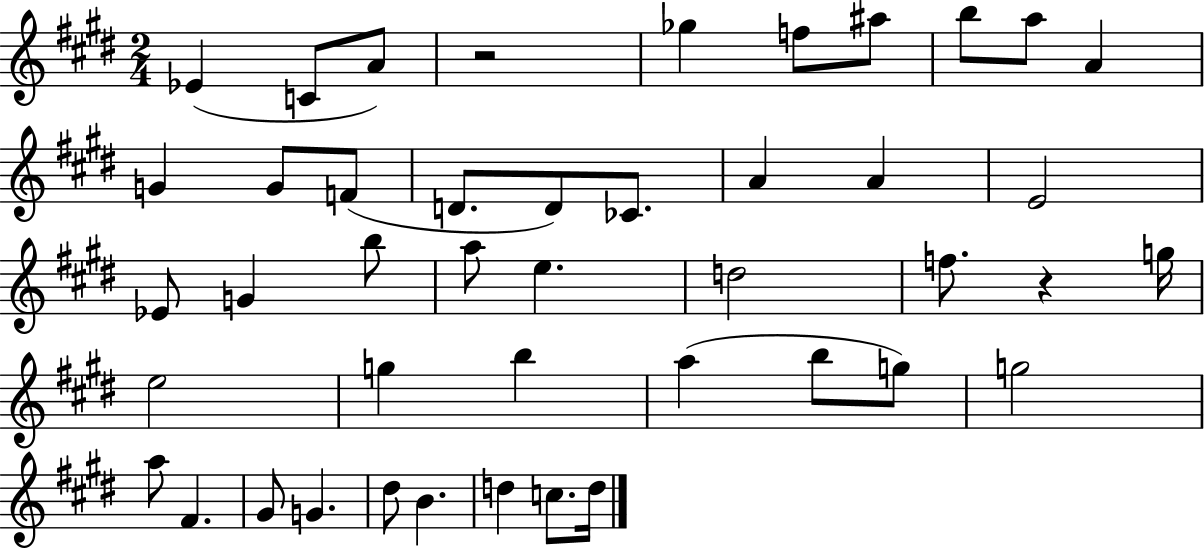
{
  \clef treble
  \numericTimeSignature
  \time 2/4
  \key e \major
  ees'4( c'8 a'8) | r2 | ges''4 f''8 ais''8 | b''8 a''8 a'4 | \break g'4 g'8 f'8( | d'8. d'8) ces'8. | a'4 a'4 | e'2 | \break ees'8 g'4 b''8 | a''8 e''4. | d''2 | f''8. r4 g''16 | \break e''2 | g''4 b''4 | a''4( b''8 g''8) | g''2 | \break a''8 fis'4. | gis'8 g'4. | dis''8 b'4. | d''4 c''8. d''16 | \break \bar "|."
}